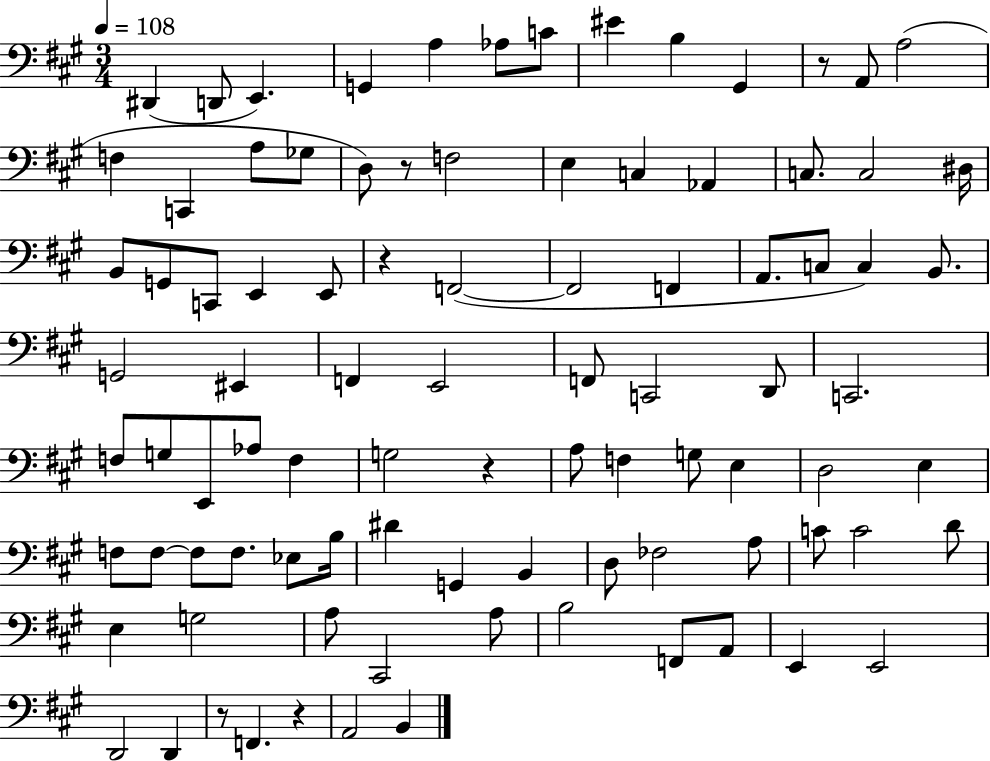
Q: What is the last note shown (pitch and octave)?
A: B2